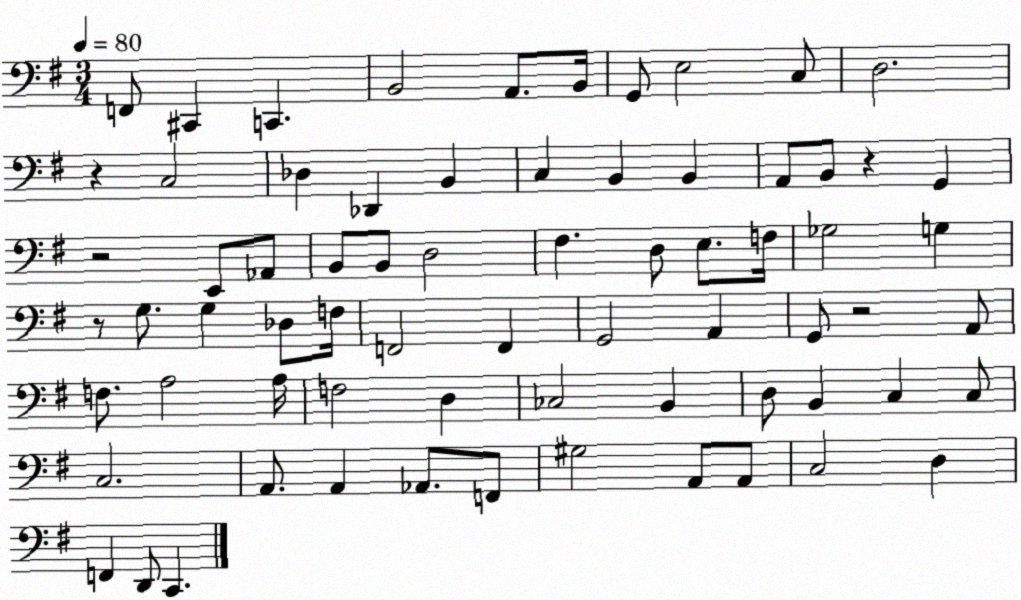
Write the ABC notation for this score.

X:1
T:
M:3/4
L:1/8
Q:1/4=80
K:G clef=bass
=F,, ^C,,2 =C,,3 | B,,4 A,,3/2 B,,/2 | G,, E,4 C, | D,6 |
z2 C,4 | _D,2 _D,,2 B,,2 | C,2 B,,2 B,,2 | A,, B,, z2 G,,2 |
z4 E,, _A,, | B,, B,, D,4 | F,3 D, E,3/2 =F,/2 | _G,4 =G,2 |
z G,3/2 G,2 _D, =F,/2 | =F,,4 =F,,2 | G,,4 A,,2 | G,, z4 A,, |
=F,3/2 A,4 A,/2 | =F,4 D,2 | _C,4 B,,2 | D, B,,2 C,2 C, |
C,6 | A,,3/2 A,,2 _A,,3/2 =F,, | ^G,4 A,, A,, | C,4 D,2 |
=F,,2 D,, C,,3 |]